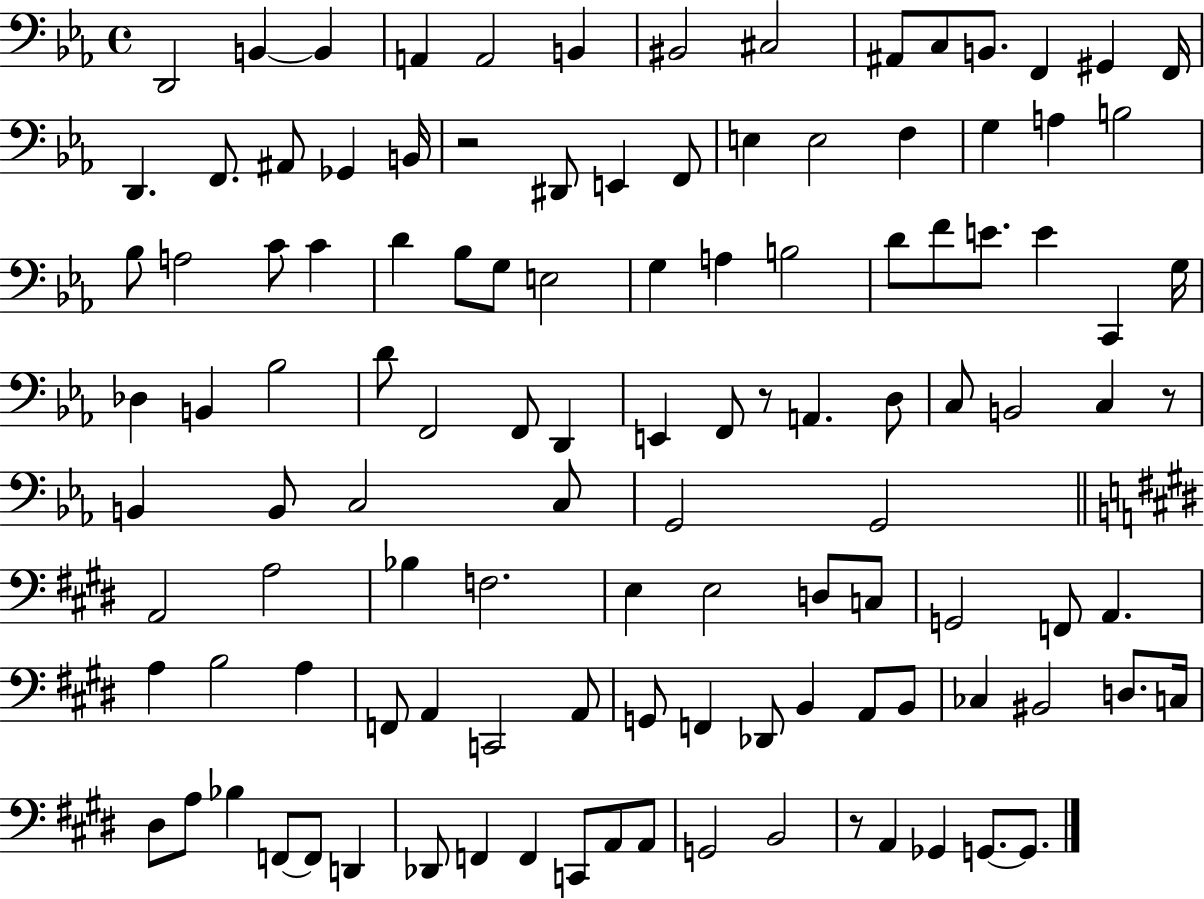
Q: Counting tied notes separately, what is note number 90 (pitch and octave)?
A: Cb3